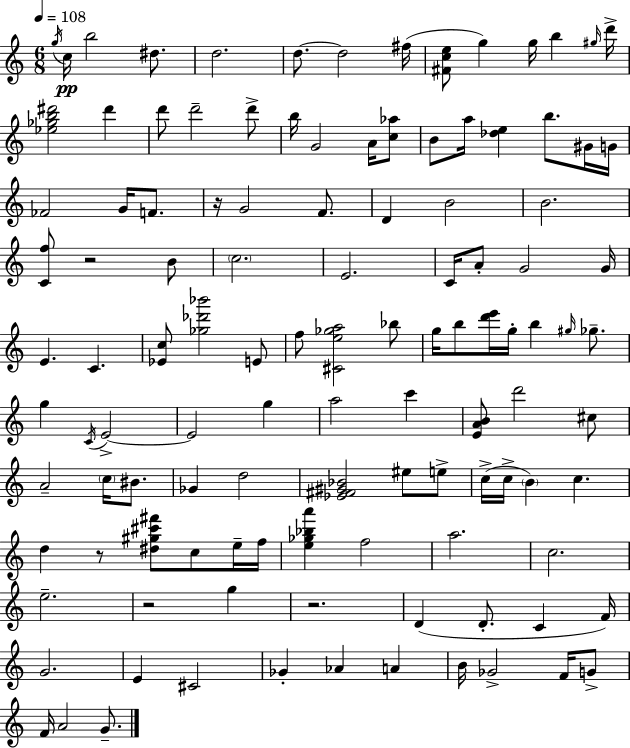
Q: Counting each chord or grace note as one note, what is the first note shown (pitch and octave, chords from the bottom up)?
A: G5